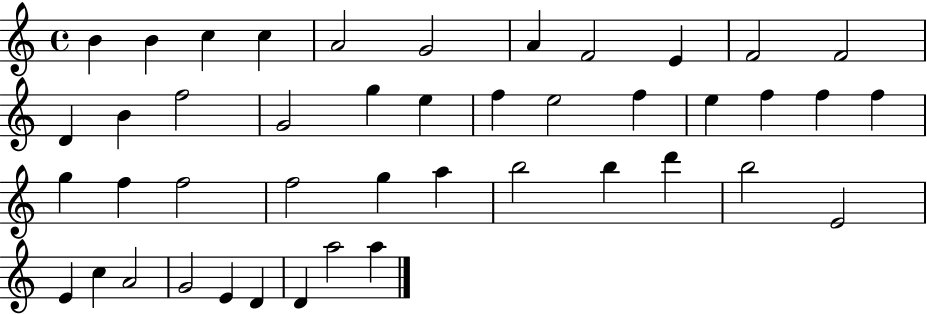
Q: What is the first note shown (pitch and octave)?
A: B4